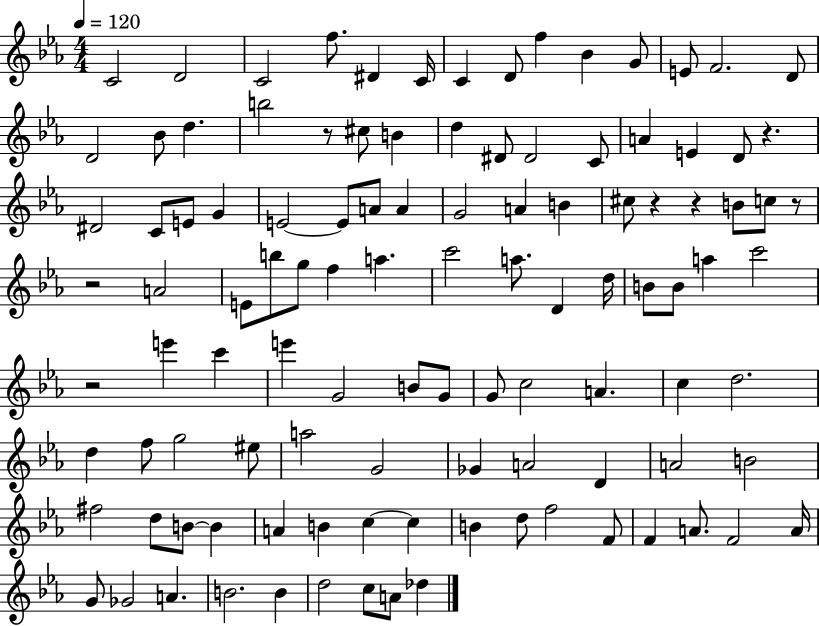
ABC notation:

X:1
T:
M:4/4
L:1/8
Q:1/4=120
K:Eb
C4 D4 | C4 f3/2 ^D2 C/2 | C2 D f2 B2 G | =E F6 D |
D4 B d3 | =b4 z ^c =B2 | d2 ^D ^D4 C | =A2 =E2 D z3 |
^D4 C =E G2 | =E4- =E =A =A2 | G4 =A2 =B2 | ^c z2 z2 =B =c z |
z4 =A4 | =E =b g f2 =a3 | c'4 =a3/2 D2 d/2 | =B =B =a2 c'4 |
z4 =e'2 c'2 | =e'2 G4 =B G | G c4 =A3 | c2 d6 |
d2 f g4 ^e | =a4 G4 | _G2 =A4 D2 | =A4 =B4 |
^f4 d =B- =B2 | =A2 =B2 c2- c2 | =B2 d f4 F | F2 =A3/2 F4 =A/2 |
G _G4 =A3 | =B6 =B2 | d4 c =A _d2 |]